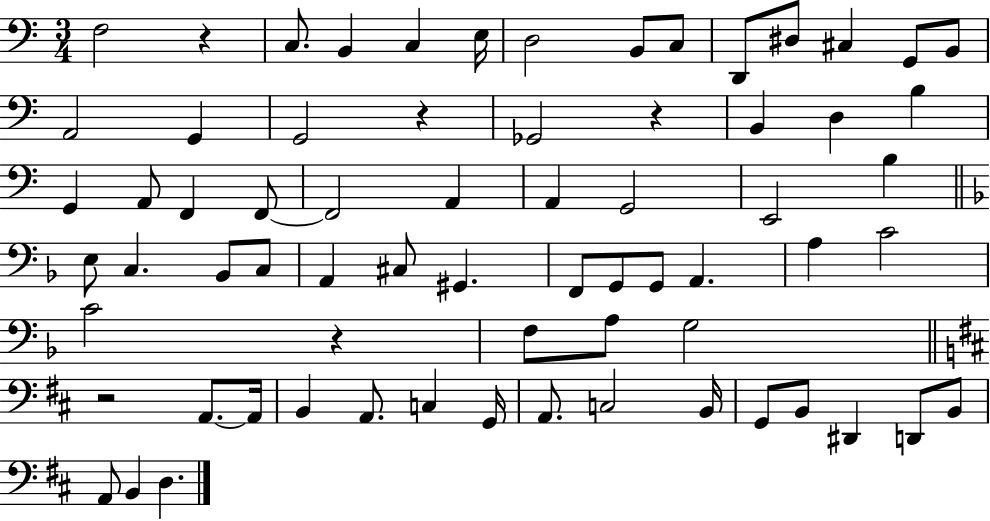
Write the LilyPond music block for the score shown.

{
  \clef bass
  \numericTimeSignature
  \time 3/4
  \key c \major
  f2 r4 | c8. b,4 c4 e16 | d2 b,8 c8 | d,8 dis8 cis4 g,8 b,8 | \break a,2 g,4 | g,2 r4 | ges,2 r4 | b,4 d4 b4 | \break g,4 a,8 f,4 f,8~ | f,2 a,4 | a,4 g,2 | e,2 b4 | \break \bar "||" \break \key d \minor e8 c4. bes,8 c8 | a,4 cis8 gis,4. | f,8 g,8 g,8 a,4. | a4 c'2 | \break c'2 r4 | f8 a8 g2 | \bar "||" \break \key d \major r2 a,8.~ a,16 | b,4 a,8. c4 g,16 | a,8. c2 b,16 | g,8 b,8 dis,4 d,8 b,8 | \break a,8 b,4 d4. | \bar "|."
}